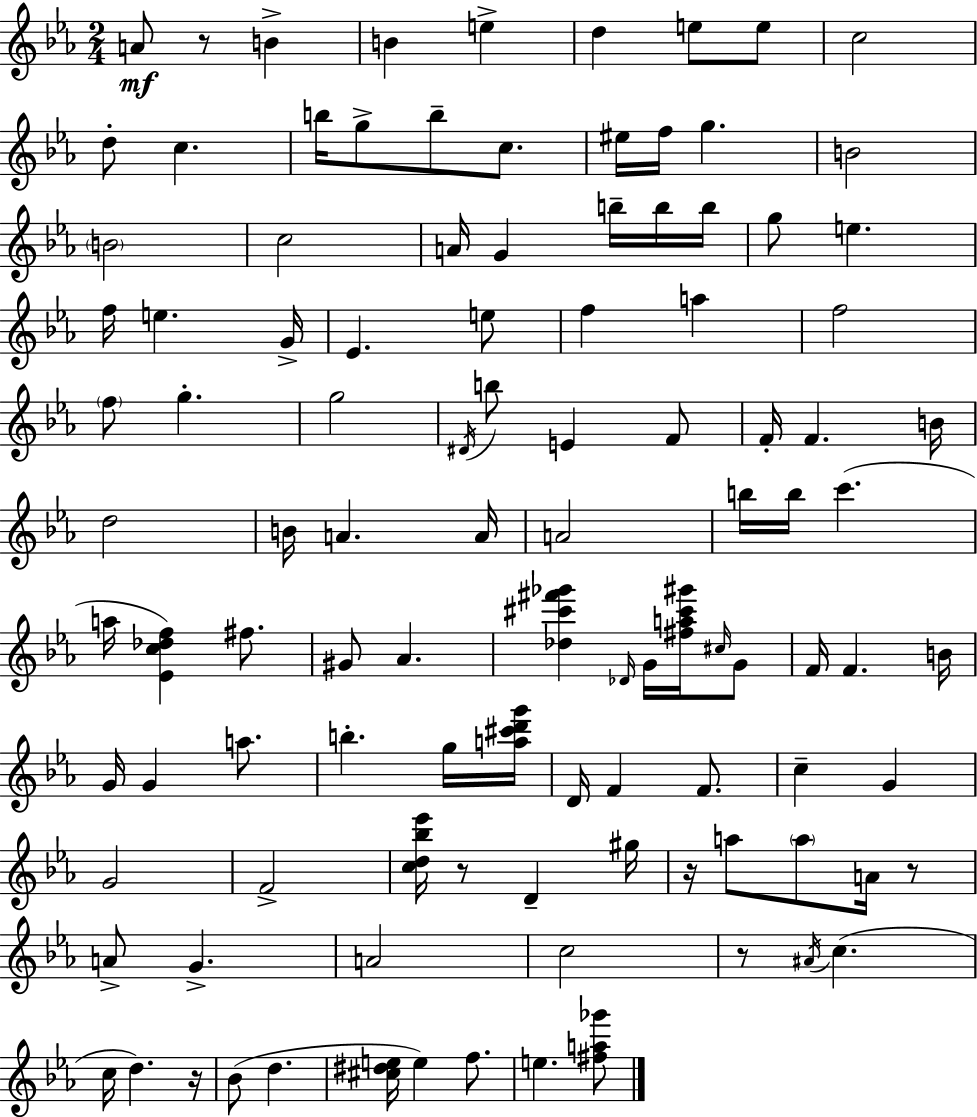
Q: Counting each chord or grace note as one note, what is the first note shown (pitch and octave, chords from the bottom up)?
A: A4